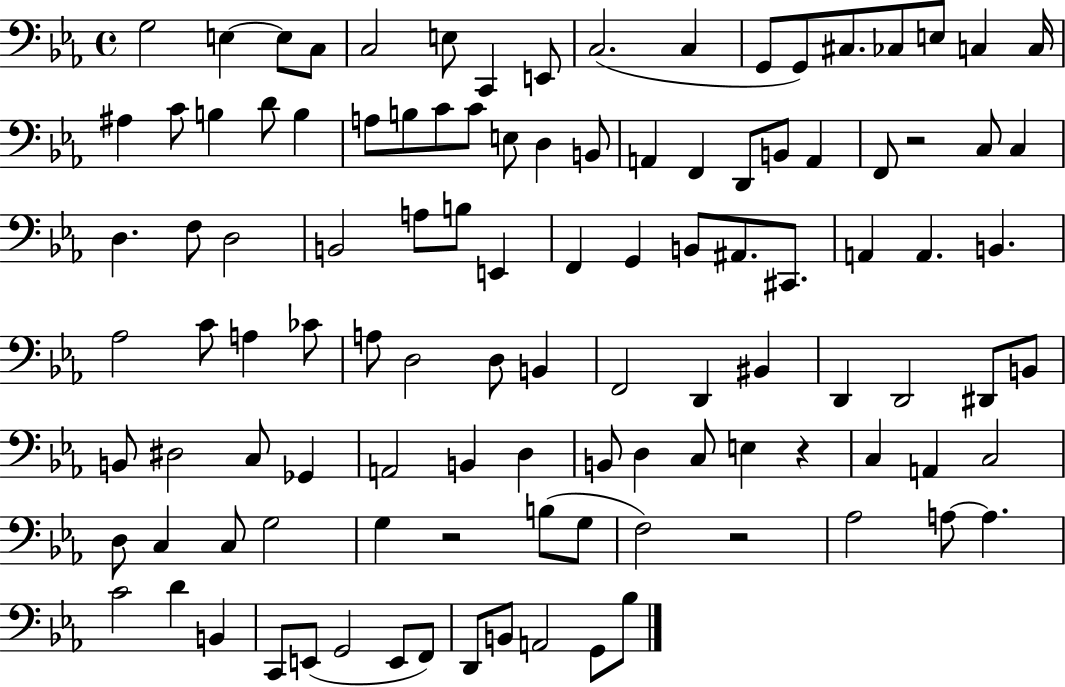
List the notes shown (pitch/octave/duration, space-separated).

G3/h E3/q E3/e C3/e C3/h E3/e C2/q E2/e C3/h. C3/q G2/e G2/e C#3/e. Cb3/e E3/e C3/q C3/s A#3/q C4/e B3/q D4/e B3/q A3/e B3/e C4/e C4/e E3/e D3/q B2/e A2/q F2/q D2/e B2/e A2/q F2/e R/h C3/e C3/q D3/q. F3/e D3/h B2/h A3/e B3/e E2/q F2/q G2/q B2/e A#2/e. C#2/e. A2/q A2/q. B2/q. Ab3/h C4/e A3/q Cb4/e A3/e D3/h D3/e B2/q F2/h D2/q B#2/q D2/q D2/h D#2/e B2/e B2/e D#3/h C3/e Gb2/q A2/h B2/q D3/q B2/e D3/q C3/e E3/q R/q C3/q A2/q C3/h D3/e C3/q C3/e G3/h G3/q R/h B3/e G3/e F3/h R/h Ab3/h A3/e A3/q. C4/h D4/q B2/q C2/e E2/e G2/h E2/e F2/e D2/e B2/e A2/h G2/e Bb3/e